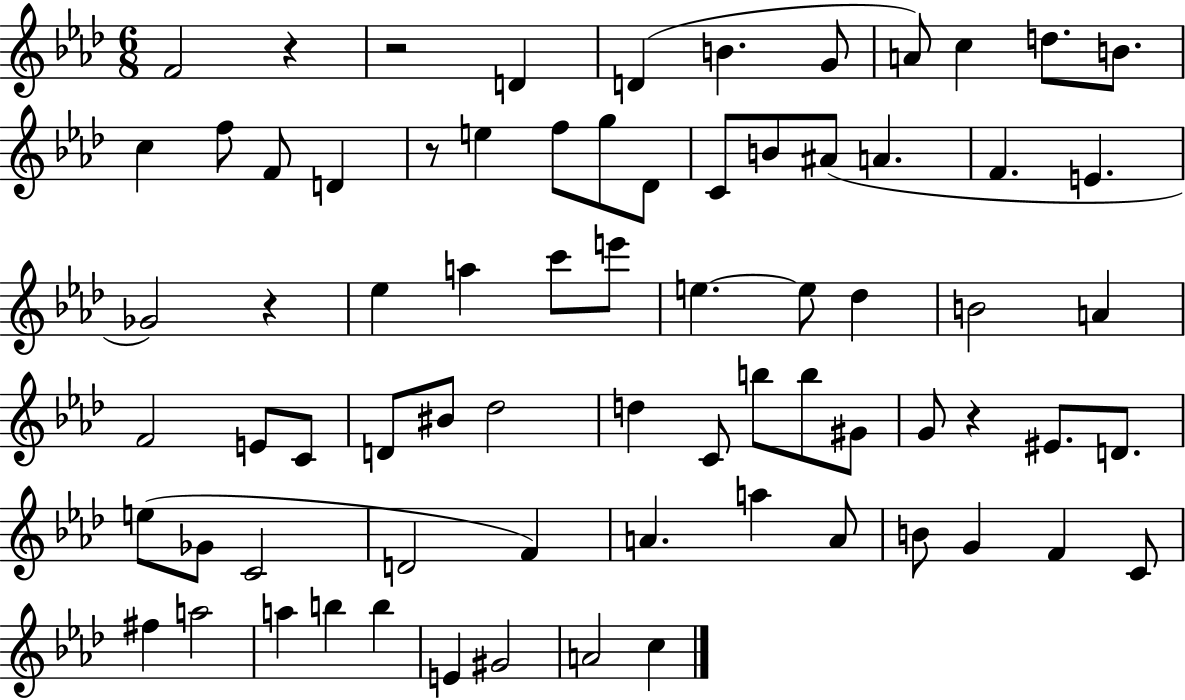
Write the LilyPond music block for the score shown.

{
  \clef treble
  \numericTimeSignature
  \time 6/8
  \key aes \major
  f'2 r4 | r2 d'4 | d'4( b'4. g'8 | a'8) c''4 d''8. b'8. | \break c''4 f''8 f'8 d'4 | r8 e''4 f''8 g''8 des'8 | c'8 b'8 ais'8( a'4. | f'4. e'4. | \break ges'2) r4 | ees''4 a''4 c'''8 e'''8 | e''4.~ e''8 des''4 | b'2 a'4 | \break f'2 e'8 c'8 | d'8 bis'8 des''2 | d''4 c'8 b''8 b''8 gis'8 | g'8 r4 eis'8. d'8. | \break e''8( ges'8 c'2 | d'2 f'4) | a'4. a''4 a'8 | b'8 g'4 f'4 c'8 | \break fis''4 a''2 | a''4 b''4 b''4 | e'4 gis'2 | a'2 c''4 | \break \bar "|."
}